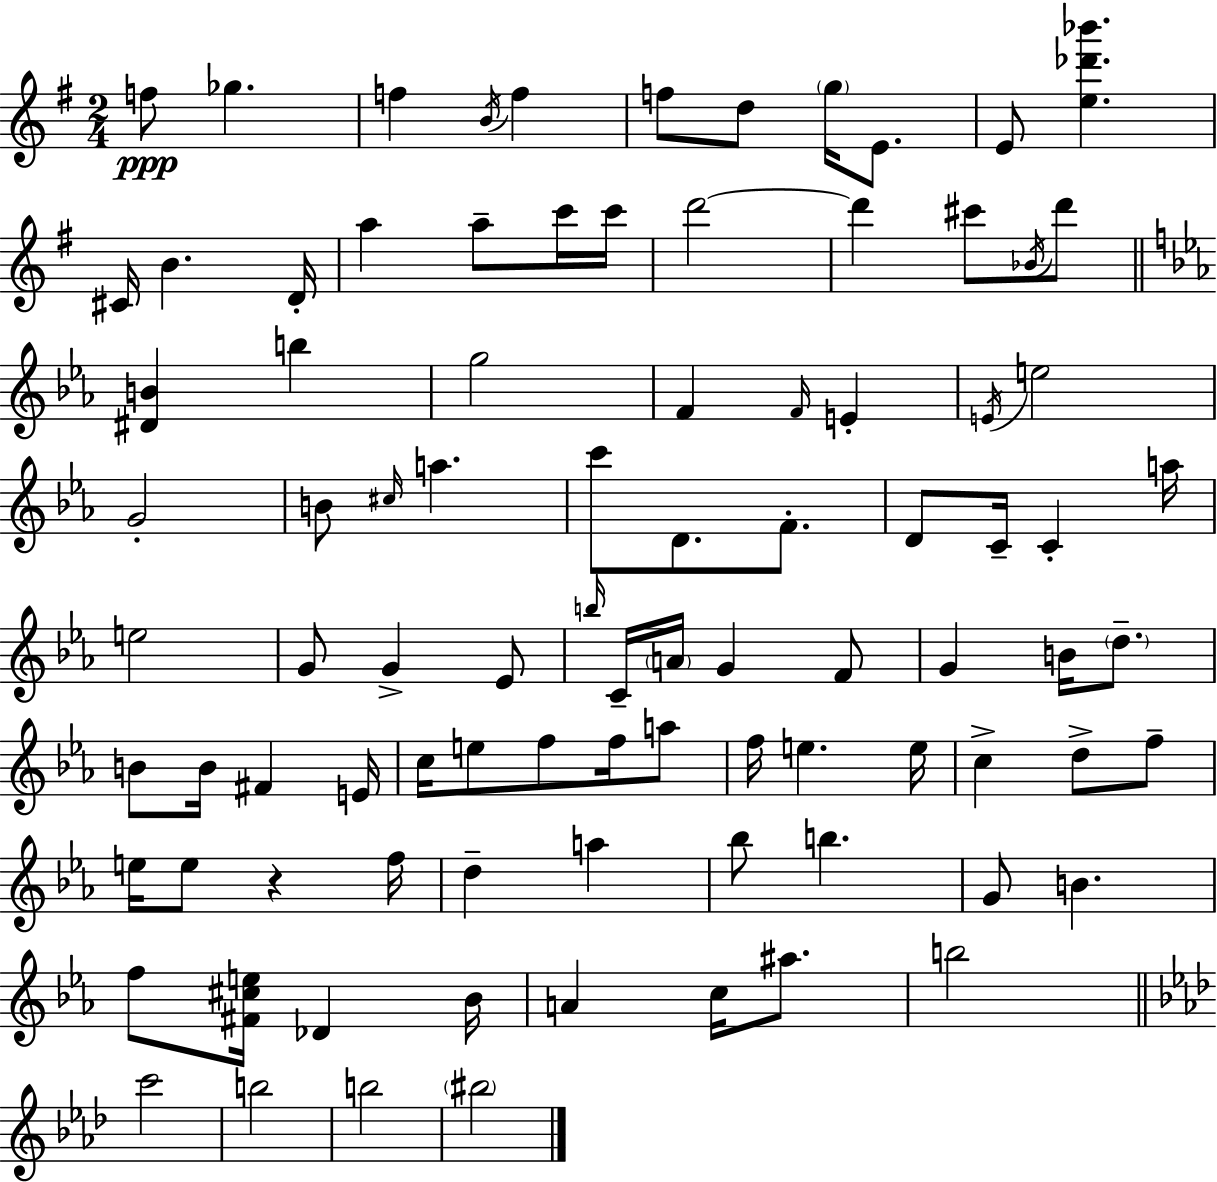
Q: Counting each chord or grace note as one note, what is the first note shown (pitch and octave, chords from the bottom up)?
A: F5